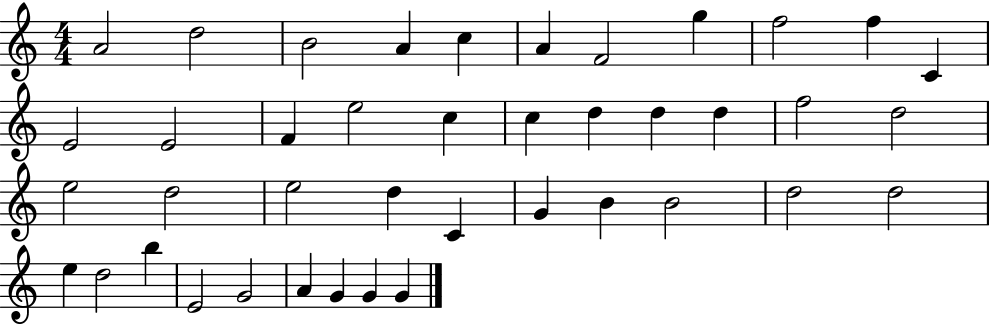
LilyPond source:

{
  \clef treble
  \numericTimeSignature
  \time 4/4
  \key c \major
  a'2 d''2 | b'2 a'4 c''4 | a'4 f'2 g''4 | f''2 f''4 c'4 | \break e'2 e'2 | f'4 e''2 c''4 | c''4 d''4 d''4 d''4 | f''2 d''2 | \break e''2 d''2 | e''2 d''4 c'4 | g'4 b'4 b'2 | d''2 d''2 | \break e''4 d''2 b''4 | e'2 g'2 | a'4 g'4 g'4 g'4 | \bar "|."
}